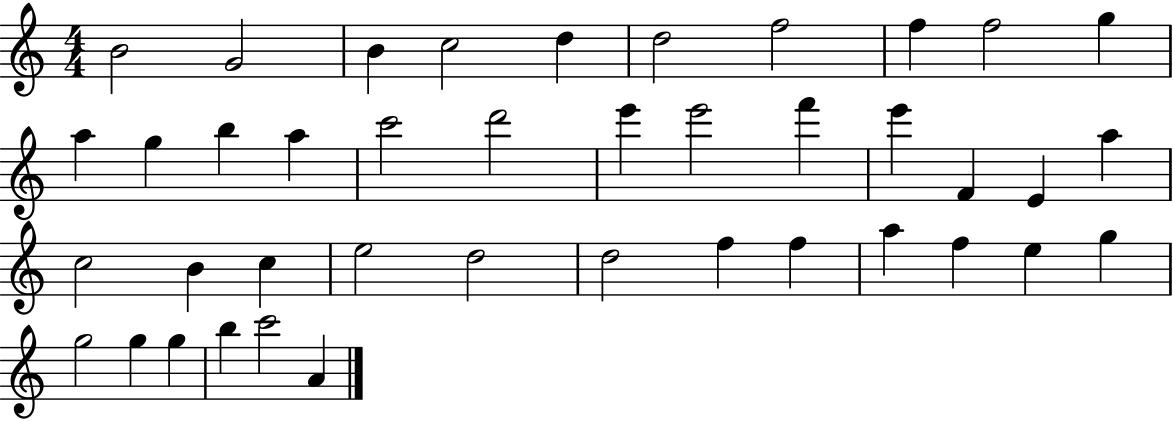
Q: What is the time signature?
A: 4/4